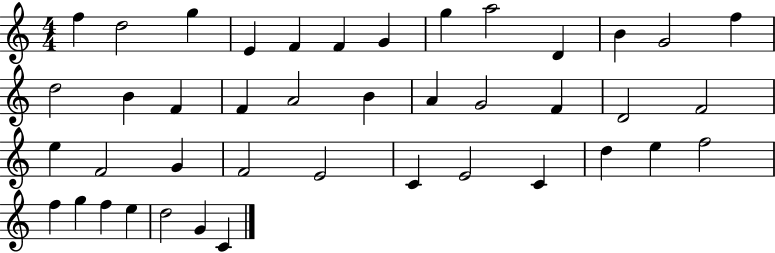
F5/q D5/h G5/q E4/q F4/q F4/q G4/q G5/q A5/h D4/q B4/q G4/h F5/q D5/h B4/q F4/q F4/q A4/h B4/q A4/q G4/h F4/q D4/h F4/h E5/q F4/h G4/q F4/h E4/h C4/q E4/h C4/q D5/q E5/q F5/h F5/q G5/q F5/q E5/q D5/h G4/q C4/q